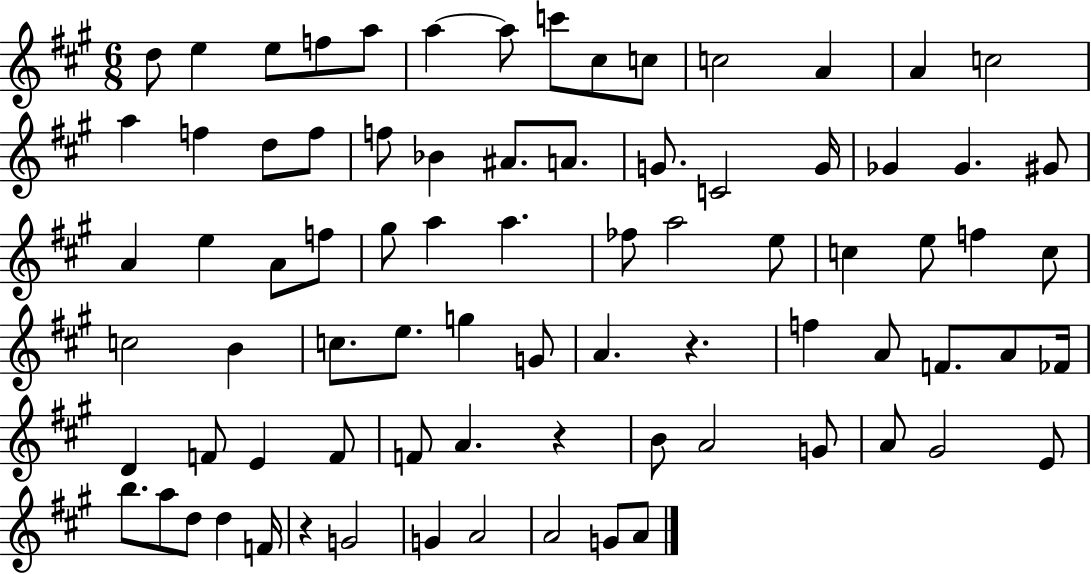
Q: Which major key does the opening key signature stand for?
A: A major